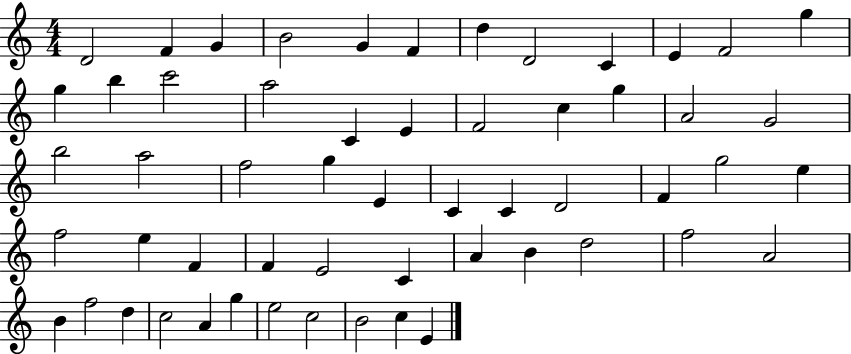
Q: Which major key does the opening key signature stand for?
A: C major